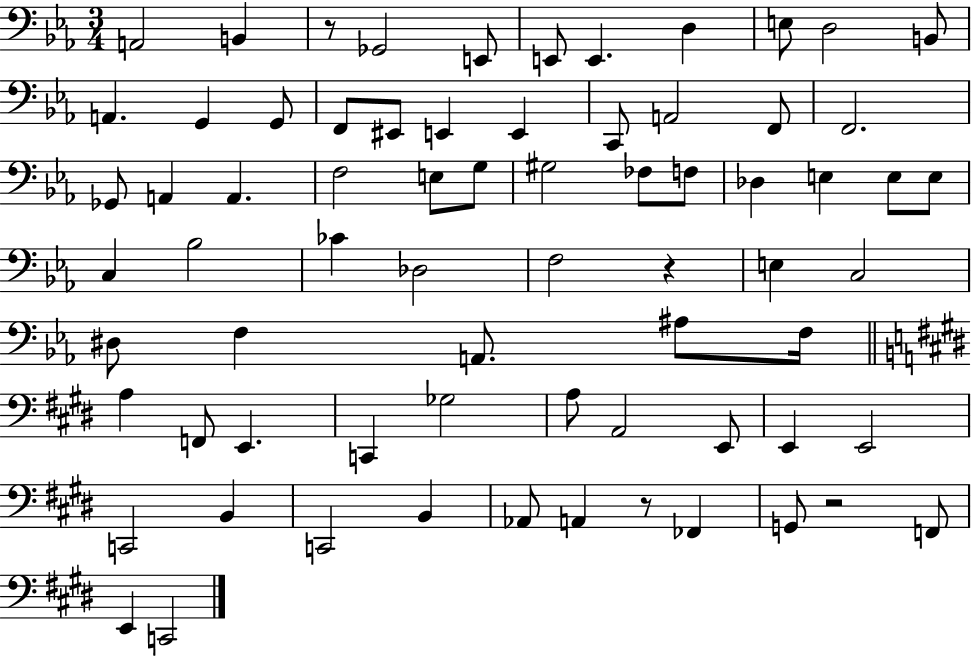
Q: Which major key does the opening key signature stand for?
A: Eb major